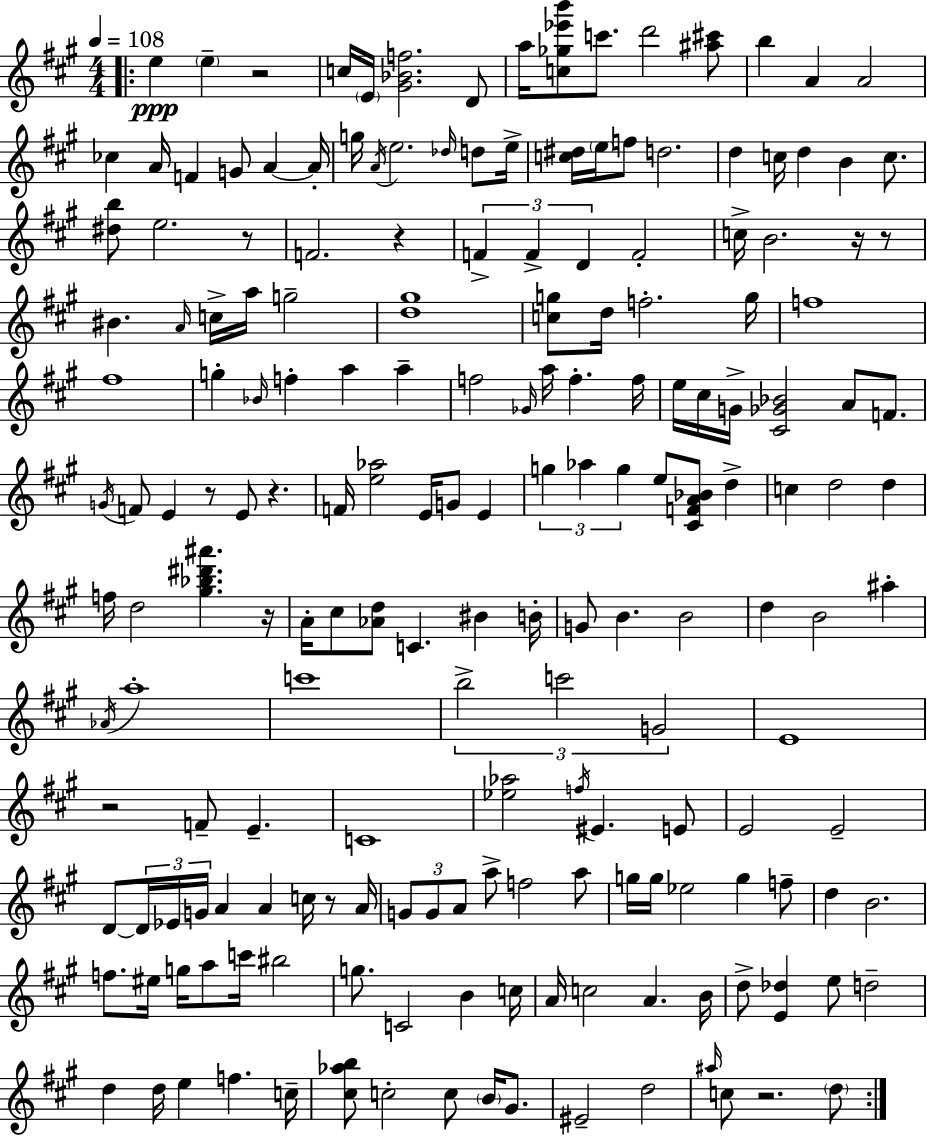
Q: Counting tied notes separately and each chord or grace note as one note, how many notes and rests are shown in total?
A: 186